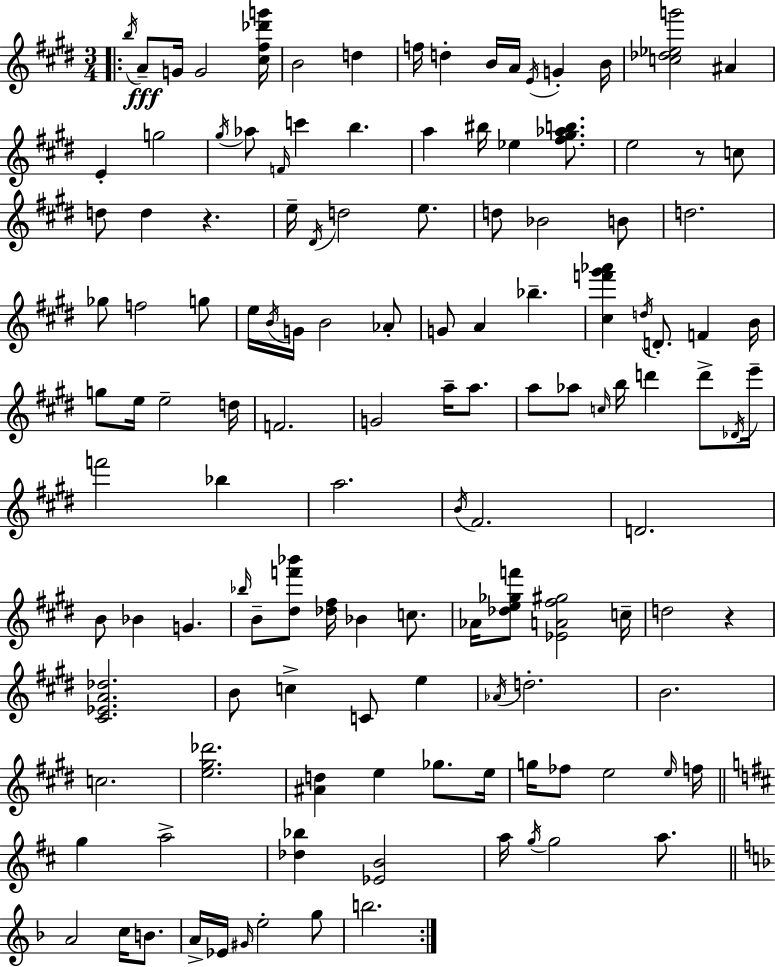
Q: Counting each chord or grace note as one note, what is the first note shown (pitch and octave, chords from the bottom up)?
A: B5